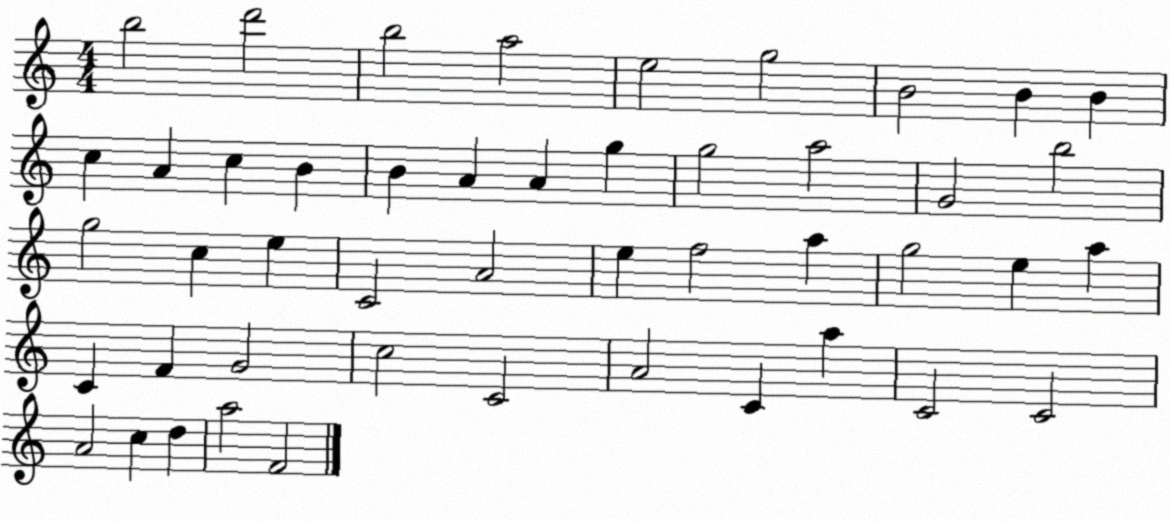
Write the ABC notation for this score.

X:1
T:
M:4/4
L:1/8
K:C
b4 d'4 | b4 a4 | e4 g4 | B4 B2 B2 |
c2 A2 c2 B2 | B2 A2 A2 g2 | g4 a4 | G4 b4 |
g4 c2 e2 | C4 A4 | e2 f4 a2 | g4 e2 a2 |
C2 F2 G4 | c4 C4 | A4 C2 a2 | C4 C4 |
A4 c2 d2 | a4 F4 |]